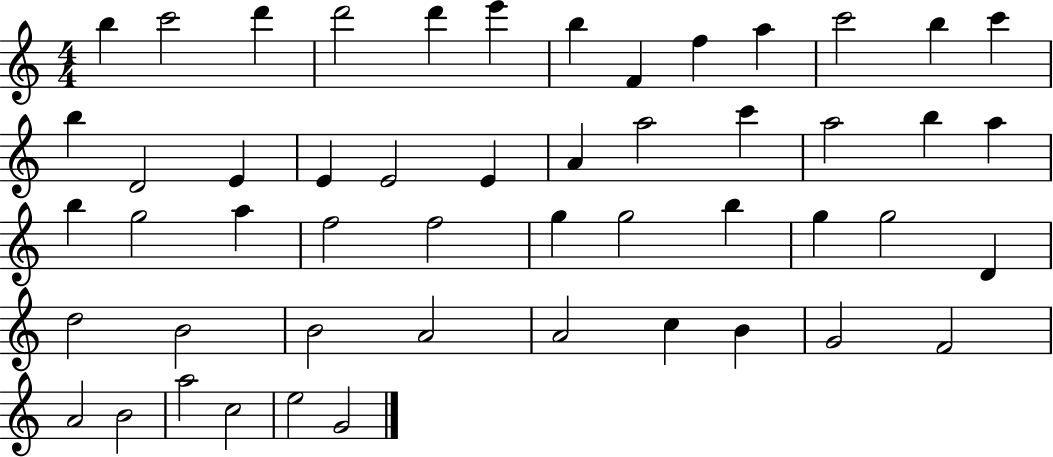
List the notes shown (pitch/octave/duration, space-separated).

B5/q C6/h D6/q D6/h D6/q E6/q B5/q F4/q F5/q A5/q C6/h B5/q C6/q B5/q D4/h E4/q E4/q E4/h E4/q A4/q A5/h C6/q A5/h B5/q A5/q B5/q G5/h A5/q F5/h F5/h G5/q G5/h B5/q G5/q G5/h D4/q D5/h B4/h B4/h A4/h A4/h C5/q B4/q G4/h F4/h A4/h B4/h A5/h C5/h E5/h G4/h